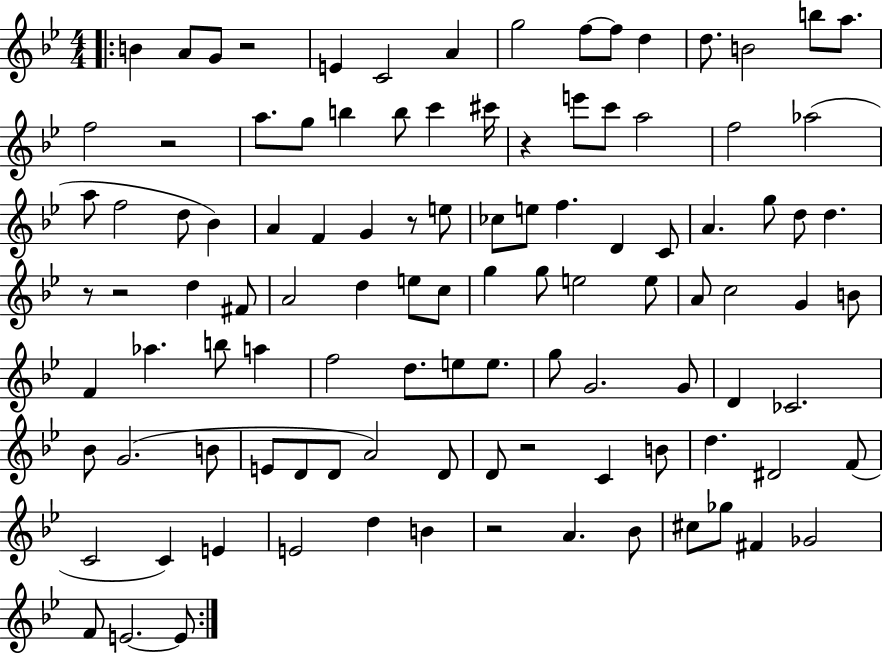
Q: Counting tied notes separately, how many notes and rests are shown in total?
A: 107